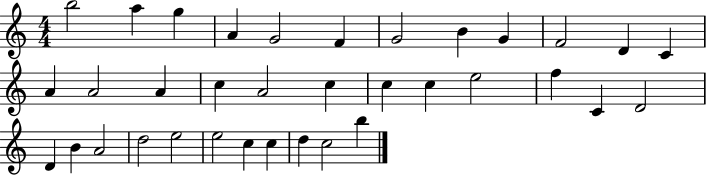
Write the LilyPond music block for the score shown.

{
  \clef treble
  \numericTimeSignature
  \time 4/4
  \key c \major
  b''2 a''4 g''4 | a'4 g'2 f'4 | g'2 b'4 g'4 | f'2 d'4 c'4 | \break a'4 a'2 a'4 | c''4 a'2 c''4 | c''4 c''4 e''2 | f''4 c'4 d'2 | \break d'4 b'4 a'2 | d''2 e''2 | e''2 c''4 c''4 | d''4 c''2 b''4 | \break \bar "|."
}